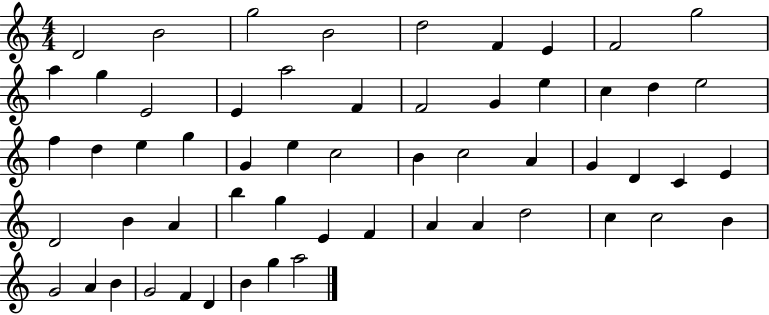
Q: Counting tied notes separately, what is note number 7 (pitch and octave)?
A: E4